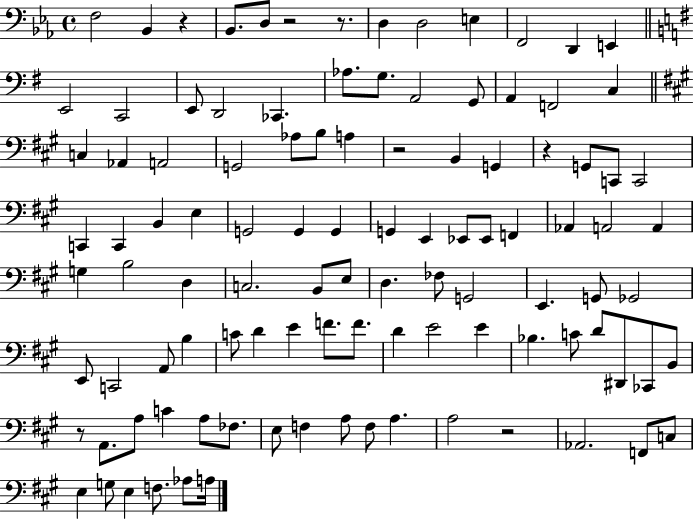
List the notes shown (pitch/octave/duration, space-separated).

F3/h Bb2/q R/q Bb2/e. D3/e R/h R/e. D3/q D3/h E3/q F2/h D2/q E2/q E2/h C2/h E2/e D2/h Cb2/q. Ab3/e. G3/e. A2/h G2/e A2/q F2/h C3/q C3/q Ab2/q A2/h G2/h Ab3/e B3/e A3/q R/h B2/q G2/q R/q G2/e C2/e C2/h C2/q C2/q B2/q E3/q G2/h G2/q G2/q G2/q E2/q Eb2/e Eb2/e F2/q Ab2/q A2/h A2/q G3/q B3/h D3/q C3/h. B2/e E3/e D3/q. Fb3/e G2/h E2/q. G2/e Gb2/h E2/e C2/h A2/e B3/q C4/e D4/q E4/q F4/e. F4/e. D4/q E4/h E4/q Bb3/q. C4/e D4/e D#2/e Cb2/e B2/e R/e A2/e. A3/e C4/q A3/e Fb3/e. E3/e F3/q A3/e F3/e A3/q. A3/h R/h Ab2/h. F2/e C3/e E3/q G3/e E3/q F3/e. Ab3/e A3/s